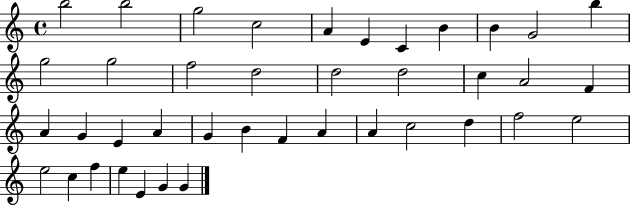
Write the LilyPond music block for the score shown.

{
  \clef treble
  \time 4/4
  \defaultTimeSignature
  \key c \major
  b''2 b''2 | g''2 c''2 | a'4 e'4 c'4 b'4 | b'4 g'2 b''4 | \break g''2 g''2 | f''2 d''2 | d''2 d''2 | c''4 a'2 f'4 | \break a'4 g'4 e'4 a'4 | g'4 b'4 f'4 a'4 | a'4 c''2 d''4 | f''2 e''2 | \break e''2 c''4 f''4 | e''4 e'4 g'4 g'4 | \bar "|."
}